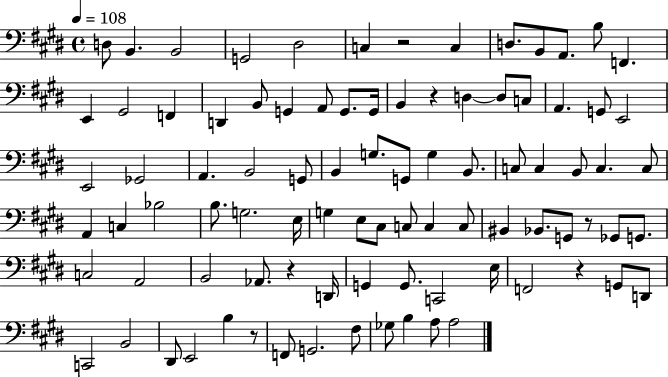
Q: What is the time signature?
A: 4/4